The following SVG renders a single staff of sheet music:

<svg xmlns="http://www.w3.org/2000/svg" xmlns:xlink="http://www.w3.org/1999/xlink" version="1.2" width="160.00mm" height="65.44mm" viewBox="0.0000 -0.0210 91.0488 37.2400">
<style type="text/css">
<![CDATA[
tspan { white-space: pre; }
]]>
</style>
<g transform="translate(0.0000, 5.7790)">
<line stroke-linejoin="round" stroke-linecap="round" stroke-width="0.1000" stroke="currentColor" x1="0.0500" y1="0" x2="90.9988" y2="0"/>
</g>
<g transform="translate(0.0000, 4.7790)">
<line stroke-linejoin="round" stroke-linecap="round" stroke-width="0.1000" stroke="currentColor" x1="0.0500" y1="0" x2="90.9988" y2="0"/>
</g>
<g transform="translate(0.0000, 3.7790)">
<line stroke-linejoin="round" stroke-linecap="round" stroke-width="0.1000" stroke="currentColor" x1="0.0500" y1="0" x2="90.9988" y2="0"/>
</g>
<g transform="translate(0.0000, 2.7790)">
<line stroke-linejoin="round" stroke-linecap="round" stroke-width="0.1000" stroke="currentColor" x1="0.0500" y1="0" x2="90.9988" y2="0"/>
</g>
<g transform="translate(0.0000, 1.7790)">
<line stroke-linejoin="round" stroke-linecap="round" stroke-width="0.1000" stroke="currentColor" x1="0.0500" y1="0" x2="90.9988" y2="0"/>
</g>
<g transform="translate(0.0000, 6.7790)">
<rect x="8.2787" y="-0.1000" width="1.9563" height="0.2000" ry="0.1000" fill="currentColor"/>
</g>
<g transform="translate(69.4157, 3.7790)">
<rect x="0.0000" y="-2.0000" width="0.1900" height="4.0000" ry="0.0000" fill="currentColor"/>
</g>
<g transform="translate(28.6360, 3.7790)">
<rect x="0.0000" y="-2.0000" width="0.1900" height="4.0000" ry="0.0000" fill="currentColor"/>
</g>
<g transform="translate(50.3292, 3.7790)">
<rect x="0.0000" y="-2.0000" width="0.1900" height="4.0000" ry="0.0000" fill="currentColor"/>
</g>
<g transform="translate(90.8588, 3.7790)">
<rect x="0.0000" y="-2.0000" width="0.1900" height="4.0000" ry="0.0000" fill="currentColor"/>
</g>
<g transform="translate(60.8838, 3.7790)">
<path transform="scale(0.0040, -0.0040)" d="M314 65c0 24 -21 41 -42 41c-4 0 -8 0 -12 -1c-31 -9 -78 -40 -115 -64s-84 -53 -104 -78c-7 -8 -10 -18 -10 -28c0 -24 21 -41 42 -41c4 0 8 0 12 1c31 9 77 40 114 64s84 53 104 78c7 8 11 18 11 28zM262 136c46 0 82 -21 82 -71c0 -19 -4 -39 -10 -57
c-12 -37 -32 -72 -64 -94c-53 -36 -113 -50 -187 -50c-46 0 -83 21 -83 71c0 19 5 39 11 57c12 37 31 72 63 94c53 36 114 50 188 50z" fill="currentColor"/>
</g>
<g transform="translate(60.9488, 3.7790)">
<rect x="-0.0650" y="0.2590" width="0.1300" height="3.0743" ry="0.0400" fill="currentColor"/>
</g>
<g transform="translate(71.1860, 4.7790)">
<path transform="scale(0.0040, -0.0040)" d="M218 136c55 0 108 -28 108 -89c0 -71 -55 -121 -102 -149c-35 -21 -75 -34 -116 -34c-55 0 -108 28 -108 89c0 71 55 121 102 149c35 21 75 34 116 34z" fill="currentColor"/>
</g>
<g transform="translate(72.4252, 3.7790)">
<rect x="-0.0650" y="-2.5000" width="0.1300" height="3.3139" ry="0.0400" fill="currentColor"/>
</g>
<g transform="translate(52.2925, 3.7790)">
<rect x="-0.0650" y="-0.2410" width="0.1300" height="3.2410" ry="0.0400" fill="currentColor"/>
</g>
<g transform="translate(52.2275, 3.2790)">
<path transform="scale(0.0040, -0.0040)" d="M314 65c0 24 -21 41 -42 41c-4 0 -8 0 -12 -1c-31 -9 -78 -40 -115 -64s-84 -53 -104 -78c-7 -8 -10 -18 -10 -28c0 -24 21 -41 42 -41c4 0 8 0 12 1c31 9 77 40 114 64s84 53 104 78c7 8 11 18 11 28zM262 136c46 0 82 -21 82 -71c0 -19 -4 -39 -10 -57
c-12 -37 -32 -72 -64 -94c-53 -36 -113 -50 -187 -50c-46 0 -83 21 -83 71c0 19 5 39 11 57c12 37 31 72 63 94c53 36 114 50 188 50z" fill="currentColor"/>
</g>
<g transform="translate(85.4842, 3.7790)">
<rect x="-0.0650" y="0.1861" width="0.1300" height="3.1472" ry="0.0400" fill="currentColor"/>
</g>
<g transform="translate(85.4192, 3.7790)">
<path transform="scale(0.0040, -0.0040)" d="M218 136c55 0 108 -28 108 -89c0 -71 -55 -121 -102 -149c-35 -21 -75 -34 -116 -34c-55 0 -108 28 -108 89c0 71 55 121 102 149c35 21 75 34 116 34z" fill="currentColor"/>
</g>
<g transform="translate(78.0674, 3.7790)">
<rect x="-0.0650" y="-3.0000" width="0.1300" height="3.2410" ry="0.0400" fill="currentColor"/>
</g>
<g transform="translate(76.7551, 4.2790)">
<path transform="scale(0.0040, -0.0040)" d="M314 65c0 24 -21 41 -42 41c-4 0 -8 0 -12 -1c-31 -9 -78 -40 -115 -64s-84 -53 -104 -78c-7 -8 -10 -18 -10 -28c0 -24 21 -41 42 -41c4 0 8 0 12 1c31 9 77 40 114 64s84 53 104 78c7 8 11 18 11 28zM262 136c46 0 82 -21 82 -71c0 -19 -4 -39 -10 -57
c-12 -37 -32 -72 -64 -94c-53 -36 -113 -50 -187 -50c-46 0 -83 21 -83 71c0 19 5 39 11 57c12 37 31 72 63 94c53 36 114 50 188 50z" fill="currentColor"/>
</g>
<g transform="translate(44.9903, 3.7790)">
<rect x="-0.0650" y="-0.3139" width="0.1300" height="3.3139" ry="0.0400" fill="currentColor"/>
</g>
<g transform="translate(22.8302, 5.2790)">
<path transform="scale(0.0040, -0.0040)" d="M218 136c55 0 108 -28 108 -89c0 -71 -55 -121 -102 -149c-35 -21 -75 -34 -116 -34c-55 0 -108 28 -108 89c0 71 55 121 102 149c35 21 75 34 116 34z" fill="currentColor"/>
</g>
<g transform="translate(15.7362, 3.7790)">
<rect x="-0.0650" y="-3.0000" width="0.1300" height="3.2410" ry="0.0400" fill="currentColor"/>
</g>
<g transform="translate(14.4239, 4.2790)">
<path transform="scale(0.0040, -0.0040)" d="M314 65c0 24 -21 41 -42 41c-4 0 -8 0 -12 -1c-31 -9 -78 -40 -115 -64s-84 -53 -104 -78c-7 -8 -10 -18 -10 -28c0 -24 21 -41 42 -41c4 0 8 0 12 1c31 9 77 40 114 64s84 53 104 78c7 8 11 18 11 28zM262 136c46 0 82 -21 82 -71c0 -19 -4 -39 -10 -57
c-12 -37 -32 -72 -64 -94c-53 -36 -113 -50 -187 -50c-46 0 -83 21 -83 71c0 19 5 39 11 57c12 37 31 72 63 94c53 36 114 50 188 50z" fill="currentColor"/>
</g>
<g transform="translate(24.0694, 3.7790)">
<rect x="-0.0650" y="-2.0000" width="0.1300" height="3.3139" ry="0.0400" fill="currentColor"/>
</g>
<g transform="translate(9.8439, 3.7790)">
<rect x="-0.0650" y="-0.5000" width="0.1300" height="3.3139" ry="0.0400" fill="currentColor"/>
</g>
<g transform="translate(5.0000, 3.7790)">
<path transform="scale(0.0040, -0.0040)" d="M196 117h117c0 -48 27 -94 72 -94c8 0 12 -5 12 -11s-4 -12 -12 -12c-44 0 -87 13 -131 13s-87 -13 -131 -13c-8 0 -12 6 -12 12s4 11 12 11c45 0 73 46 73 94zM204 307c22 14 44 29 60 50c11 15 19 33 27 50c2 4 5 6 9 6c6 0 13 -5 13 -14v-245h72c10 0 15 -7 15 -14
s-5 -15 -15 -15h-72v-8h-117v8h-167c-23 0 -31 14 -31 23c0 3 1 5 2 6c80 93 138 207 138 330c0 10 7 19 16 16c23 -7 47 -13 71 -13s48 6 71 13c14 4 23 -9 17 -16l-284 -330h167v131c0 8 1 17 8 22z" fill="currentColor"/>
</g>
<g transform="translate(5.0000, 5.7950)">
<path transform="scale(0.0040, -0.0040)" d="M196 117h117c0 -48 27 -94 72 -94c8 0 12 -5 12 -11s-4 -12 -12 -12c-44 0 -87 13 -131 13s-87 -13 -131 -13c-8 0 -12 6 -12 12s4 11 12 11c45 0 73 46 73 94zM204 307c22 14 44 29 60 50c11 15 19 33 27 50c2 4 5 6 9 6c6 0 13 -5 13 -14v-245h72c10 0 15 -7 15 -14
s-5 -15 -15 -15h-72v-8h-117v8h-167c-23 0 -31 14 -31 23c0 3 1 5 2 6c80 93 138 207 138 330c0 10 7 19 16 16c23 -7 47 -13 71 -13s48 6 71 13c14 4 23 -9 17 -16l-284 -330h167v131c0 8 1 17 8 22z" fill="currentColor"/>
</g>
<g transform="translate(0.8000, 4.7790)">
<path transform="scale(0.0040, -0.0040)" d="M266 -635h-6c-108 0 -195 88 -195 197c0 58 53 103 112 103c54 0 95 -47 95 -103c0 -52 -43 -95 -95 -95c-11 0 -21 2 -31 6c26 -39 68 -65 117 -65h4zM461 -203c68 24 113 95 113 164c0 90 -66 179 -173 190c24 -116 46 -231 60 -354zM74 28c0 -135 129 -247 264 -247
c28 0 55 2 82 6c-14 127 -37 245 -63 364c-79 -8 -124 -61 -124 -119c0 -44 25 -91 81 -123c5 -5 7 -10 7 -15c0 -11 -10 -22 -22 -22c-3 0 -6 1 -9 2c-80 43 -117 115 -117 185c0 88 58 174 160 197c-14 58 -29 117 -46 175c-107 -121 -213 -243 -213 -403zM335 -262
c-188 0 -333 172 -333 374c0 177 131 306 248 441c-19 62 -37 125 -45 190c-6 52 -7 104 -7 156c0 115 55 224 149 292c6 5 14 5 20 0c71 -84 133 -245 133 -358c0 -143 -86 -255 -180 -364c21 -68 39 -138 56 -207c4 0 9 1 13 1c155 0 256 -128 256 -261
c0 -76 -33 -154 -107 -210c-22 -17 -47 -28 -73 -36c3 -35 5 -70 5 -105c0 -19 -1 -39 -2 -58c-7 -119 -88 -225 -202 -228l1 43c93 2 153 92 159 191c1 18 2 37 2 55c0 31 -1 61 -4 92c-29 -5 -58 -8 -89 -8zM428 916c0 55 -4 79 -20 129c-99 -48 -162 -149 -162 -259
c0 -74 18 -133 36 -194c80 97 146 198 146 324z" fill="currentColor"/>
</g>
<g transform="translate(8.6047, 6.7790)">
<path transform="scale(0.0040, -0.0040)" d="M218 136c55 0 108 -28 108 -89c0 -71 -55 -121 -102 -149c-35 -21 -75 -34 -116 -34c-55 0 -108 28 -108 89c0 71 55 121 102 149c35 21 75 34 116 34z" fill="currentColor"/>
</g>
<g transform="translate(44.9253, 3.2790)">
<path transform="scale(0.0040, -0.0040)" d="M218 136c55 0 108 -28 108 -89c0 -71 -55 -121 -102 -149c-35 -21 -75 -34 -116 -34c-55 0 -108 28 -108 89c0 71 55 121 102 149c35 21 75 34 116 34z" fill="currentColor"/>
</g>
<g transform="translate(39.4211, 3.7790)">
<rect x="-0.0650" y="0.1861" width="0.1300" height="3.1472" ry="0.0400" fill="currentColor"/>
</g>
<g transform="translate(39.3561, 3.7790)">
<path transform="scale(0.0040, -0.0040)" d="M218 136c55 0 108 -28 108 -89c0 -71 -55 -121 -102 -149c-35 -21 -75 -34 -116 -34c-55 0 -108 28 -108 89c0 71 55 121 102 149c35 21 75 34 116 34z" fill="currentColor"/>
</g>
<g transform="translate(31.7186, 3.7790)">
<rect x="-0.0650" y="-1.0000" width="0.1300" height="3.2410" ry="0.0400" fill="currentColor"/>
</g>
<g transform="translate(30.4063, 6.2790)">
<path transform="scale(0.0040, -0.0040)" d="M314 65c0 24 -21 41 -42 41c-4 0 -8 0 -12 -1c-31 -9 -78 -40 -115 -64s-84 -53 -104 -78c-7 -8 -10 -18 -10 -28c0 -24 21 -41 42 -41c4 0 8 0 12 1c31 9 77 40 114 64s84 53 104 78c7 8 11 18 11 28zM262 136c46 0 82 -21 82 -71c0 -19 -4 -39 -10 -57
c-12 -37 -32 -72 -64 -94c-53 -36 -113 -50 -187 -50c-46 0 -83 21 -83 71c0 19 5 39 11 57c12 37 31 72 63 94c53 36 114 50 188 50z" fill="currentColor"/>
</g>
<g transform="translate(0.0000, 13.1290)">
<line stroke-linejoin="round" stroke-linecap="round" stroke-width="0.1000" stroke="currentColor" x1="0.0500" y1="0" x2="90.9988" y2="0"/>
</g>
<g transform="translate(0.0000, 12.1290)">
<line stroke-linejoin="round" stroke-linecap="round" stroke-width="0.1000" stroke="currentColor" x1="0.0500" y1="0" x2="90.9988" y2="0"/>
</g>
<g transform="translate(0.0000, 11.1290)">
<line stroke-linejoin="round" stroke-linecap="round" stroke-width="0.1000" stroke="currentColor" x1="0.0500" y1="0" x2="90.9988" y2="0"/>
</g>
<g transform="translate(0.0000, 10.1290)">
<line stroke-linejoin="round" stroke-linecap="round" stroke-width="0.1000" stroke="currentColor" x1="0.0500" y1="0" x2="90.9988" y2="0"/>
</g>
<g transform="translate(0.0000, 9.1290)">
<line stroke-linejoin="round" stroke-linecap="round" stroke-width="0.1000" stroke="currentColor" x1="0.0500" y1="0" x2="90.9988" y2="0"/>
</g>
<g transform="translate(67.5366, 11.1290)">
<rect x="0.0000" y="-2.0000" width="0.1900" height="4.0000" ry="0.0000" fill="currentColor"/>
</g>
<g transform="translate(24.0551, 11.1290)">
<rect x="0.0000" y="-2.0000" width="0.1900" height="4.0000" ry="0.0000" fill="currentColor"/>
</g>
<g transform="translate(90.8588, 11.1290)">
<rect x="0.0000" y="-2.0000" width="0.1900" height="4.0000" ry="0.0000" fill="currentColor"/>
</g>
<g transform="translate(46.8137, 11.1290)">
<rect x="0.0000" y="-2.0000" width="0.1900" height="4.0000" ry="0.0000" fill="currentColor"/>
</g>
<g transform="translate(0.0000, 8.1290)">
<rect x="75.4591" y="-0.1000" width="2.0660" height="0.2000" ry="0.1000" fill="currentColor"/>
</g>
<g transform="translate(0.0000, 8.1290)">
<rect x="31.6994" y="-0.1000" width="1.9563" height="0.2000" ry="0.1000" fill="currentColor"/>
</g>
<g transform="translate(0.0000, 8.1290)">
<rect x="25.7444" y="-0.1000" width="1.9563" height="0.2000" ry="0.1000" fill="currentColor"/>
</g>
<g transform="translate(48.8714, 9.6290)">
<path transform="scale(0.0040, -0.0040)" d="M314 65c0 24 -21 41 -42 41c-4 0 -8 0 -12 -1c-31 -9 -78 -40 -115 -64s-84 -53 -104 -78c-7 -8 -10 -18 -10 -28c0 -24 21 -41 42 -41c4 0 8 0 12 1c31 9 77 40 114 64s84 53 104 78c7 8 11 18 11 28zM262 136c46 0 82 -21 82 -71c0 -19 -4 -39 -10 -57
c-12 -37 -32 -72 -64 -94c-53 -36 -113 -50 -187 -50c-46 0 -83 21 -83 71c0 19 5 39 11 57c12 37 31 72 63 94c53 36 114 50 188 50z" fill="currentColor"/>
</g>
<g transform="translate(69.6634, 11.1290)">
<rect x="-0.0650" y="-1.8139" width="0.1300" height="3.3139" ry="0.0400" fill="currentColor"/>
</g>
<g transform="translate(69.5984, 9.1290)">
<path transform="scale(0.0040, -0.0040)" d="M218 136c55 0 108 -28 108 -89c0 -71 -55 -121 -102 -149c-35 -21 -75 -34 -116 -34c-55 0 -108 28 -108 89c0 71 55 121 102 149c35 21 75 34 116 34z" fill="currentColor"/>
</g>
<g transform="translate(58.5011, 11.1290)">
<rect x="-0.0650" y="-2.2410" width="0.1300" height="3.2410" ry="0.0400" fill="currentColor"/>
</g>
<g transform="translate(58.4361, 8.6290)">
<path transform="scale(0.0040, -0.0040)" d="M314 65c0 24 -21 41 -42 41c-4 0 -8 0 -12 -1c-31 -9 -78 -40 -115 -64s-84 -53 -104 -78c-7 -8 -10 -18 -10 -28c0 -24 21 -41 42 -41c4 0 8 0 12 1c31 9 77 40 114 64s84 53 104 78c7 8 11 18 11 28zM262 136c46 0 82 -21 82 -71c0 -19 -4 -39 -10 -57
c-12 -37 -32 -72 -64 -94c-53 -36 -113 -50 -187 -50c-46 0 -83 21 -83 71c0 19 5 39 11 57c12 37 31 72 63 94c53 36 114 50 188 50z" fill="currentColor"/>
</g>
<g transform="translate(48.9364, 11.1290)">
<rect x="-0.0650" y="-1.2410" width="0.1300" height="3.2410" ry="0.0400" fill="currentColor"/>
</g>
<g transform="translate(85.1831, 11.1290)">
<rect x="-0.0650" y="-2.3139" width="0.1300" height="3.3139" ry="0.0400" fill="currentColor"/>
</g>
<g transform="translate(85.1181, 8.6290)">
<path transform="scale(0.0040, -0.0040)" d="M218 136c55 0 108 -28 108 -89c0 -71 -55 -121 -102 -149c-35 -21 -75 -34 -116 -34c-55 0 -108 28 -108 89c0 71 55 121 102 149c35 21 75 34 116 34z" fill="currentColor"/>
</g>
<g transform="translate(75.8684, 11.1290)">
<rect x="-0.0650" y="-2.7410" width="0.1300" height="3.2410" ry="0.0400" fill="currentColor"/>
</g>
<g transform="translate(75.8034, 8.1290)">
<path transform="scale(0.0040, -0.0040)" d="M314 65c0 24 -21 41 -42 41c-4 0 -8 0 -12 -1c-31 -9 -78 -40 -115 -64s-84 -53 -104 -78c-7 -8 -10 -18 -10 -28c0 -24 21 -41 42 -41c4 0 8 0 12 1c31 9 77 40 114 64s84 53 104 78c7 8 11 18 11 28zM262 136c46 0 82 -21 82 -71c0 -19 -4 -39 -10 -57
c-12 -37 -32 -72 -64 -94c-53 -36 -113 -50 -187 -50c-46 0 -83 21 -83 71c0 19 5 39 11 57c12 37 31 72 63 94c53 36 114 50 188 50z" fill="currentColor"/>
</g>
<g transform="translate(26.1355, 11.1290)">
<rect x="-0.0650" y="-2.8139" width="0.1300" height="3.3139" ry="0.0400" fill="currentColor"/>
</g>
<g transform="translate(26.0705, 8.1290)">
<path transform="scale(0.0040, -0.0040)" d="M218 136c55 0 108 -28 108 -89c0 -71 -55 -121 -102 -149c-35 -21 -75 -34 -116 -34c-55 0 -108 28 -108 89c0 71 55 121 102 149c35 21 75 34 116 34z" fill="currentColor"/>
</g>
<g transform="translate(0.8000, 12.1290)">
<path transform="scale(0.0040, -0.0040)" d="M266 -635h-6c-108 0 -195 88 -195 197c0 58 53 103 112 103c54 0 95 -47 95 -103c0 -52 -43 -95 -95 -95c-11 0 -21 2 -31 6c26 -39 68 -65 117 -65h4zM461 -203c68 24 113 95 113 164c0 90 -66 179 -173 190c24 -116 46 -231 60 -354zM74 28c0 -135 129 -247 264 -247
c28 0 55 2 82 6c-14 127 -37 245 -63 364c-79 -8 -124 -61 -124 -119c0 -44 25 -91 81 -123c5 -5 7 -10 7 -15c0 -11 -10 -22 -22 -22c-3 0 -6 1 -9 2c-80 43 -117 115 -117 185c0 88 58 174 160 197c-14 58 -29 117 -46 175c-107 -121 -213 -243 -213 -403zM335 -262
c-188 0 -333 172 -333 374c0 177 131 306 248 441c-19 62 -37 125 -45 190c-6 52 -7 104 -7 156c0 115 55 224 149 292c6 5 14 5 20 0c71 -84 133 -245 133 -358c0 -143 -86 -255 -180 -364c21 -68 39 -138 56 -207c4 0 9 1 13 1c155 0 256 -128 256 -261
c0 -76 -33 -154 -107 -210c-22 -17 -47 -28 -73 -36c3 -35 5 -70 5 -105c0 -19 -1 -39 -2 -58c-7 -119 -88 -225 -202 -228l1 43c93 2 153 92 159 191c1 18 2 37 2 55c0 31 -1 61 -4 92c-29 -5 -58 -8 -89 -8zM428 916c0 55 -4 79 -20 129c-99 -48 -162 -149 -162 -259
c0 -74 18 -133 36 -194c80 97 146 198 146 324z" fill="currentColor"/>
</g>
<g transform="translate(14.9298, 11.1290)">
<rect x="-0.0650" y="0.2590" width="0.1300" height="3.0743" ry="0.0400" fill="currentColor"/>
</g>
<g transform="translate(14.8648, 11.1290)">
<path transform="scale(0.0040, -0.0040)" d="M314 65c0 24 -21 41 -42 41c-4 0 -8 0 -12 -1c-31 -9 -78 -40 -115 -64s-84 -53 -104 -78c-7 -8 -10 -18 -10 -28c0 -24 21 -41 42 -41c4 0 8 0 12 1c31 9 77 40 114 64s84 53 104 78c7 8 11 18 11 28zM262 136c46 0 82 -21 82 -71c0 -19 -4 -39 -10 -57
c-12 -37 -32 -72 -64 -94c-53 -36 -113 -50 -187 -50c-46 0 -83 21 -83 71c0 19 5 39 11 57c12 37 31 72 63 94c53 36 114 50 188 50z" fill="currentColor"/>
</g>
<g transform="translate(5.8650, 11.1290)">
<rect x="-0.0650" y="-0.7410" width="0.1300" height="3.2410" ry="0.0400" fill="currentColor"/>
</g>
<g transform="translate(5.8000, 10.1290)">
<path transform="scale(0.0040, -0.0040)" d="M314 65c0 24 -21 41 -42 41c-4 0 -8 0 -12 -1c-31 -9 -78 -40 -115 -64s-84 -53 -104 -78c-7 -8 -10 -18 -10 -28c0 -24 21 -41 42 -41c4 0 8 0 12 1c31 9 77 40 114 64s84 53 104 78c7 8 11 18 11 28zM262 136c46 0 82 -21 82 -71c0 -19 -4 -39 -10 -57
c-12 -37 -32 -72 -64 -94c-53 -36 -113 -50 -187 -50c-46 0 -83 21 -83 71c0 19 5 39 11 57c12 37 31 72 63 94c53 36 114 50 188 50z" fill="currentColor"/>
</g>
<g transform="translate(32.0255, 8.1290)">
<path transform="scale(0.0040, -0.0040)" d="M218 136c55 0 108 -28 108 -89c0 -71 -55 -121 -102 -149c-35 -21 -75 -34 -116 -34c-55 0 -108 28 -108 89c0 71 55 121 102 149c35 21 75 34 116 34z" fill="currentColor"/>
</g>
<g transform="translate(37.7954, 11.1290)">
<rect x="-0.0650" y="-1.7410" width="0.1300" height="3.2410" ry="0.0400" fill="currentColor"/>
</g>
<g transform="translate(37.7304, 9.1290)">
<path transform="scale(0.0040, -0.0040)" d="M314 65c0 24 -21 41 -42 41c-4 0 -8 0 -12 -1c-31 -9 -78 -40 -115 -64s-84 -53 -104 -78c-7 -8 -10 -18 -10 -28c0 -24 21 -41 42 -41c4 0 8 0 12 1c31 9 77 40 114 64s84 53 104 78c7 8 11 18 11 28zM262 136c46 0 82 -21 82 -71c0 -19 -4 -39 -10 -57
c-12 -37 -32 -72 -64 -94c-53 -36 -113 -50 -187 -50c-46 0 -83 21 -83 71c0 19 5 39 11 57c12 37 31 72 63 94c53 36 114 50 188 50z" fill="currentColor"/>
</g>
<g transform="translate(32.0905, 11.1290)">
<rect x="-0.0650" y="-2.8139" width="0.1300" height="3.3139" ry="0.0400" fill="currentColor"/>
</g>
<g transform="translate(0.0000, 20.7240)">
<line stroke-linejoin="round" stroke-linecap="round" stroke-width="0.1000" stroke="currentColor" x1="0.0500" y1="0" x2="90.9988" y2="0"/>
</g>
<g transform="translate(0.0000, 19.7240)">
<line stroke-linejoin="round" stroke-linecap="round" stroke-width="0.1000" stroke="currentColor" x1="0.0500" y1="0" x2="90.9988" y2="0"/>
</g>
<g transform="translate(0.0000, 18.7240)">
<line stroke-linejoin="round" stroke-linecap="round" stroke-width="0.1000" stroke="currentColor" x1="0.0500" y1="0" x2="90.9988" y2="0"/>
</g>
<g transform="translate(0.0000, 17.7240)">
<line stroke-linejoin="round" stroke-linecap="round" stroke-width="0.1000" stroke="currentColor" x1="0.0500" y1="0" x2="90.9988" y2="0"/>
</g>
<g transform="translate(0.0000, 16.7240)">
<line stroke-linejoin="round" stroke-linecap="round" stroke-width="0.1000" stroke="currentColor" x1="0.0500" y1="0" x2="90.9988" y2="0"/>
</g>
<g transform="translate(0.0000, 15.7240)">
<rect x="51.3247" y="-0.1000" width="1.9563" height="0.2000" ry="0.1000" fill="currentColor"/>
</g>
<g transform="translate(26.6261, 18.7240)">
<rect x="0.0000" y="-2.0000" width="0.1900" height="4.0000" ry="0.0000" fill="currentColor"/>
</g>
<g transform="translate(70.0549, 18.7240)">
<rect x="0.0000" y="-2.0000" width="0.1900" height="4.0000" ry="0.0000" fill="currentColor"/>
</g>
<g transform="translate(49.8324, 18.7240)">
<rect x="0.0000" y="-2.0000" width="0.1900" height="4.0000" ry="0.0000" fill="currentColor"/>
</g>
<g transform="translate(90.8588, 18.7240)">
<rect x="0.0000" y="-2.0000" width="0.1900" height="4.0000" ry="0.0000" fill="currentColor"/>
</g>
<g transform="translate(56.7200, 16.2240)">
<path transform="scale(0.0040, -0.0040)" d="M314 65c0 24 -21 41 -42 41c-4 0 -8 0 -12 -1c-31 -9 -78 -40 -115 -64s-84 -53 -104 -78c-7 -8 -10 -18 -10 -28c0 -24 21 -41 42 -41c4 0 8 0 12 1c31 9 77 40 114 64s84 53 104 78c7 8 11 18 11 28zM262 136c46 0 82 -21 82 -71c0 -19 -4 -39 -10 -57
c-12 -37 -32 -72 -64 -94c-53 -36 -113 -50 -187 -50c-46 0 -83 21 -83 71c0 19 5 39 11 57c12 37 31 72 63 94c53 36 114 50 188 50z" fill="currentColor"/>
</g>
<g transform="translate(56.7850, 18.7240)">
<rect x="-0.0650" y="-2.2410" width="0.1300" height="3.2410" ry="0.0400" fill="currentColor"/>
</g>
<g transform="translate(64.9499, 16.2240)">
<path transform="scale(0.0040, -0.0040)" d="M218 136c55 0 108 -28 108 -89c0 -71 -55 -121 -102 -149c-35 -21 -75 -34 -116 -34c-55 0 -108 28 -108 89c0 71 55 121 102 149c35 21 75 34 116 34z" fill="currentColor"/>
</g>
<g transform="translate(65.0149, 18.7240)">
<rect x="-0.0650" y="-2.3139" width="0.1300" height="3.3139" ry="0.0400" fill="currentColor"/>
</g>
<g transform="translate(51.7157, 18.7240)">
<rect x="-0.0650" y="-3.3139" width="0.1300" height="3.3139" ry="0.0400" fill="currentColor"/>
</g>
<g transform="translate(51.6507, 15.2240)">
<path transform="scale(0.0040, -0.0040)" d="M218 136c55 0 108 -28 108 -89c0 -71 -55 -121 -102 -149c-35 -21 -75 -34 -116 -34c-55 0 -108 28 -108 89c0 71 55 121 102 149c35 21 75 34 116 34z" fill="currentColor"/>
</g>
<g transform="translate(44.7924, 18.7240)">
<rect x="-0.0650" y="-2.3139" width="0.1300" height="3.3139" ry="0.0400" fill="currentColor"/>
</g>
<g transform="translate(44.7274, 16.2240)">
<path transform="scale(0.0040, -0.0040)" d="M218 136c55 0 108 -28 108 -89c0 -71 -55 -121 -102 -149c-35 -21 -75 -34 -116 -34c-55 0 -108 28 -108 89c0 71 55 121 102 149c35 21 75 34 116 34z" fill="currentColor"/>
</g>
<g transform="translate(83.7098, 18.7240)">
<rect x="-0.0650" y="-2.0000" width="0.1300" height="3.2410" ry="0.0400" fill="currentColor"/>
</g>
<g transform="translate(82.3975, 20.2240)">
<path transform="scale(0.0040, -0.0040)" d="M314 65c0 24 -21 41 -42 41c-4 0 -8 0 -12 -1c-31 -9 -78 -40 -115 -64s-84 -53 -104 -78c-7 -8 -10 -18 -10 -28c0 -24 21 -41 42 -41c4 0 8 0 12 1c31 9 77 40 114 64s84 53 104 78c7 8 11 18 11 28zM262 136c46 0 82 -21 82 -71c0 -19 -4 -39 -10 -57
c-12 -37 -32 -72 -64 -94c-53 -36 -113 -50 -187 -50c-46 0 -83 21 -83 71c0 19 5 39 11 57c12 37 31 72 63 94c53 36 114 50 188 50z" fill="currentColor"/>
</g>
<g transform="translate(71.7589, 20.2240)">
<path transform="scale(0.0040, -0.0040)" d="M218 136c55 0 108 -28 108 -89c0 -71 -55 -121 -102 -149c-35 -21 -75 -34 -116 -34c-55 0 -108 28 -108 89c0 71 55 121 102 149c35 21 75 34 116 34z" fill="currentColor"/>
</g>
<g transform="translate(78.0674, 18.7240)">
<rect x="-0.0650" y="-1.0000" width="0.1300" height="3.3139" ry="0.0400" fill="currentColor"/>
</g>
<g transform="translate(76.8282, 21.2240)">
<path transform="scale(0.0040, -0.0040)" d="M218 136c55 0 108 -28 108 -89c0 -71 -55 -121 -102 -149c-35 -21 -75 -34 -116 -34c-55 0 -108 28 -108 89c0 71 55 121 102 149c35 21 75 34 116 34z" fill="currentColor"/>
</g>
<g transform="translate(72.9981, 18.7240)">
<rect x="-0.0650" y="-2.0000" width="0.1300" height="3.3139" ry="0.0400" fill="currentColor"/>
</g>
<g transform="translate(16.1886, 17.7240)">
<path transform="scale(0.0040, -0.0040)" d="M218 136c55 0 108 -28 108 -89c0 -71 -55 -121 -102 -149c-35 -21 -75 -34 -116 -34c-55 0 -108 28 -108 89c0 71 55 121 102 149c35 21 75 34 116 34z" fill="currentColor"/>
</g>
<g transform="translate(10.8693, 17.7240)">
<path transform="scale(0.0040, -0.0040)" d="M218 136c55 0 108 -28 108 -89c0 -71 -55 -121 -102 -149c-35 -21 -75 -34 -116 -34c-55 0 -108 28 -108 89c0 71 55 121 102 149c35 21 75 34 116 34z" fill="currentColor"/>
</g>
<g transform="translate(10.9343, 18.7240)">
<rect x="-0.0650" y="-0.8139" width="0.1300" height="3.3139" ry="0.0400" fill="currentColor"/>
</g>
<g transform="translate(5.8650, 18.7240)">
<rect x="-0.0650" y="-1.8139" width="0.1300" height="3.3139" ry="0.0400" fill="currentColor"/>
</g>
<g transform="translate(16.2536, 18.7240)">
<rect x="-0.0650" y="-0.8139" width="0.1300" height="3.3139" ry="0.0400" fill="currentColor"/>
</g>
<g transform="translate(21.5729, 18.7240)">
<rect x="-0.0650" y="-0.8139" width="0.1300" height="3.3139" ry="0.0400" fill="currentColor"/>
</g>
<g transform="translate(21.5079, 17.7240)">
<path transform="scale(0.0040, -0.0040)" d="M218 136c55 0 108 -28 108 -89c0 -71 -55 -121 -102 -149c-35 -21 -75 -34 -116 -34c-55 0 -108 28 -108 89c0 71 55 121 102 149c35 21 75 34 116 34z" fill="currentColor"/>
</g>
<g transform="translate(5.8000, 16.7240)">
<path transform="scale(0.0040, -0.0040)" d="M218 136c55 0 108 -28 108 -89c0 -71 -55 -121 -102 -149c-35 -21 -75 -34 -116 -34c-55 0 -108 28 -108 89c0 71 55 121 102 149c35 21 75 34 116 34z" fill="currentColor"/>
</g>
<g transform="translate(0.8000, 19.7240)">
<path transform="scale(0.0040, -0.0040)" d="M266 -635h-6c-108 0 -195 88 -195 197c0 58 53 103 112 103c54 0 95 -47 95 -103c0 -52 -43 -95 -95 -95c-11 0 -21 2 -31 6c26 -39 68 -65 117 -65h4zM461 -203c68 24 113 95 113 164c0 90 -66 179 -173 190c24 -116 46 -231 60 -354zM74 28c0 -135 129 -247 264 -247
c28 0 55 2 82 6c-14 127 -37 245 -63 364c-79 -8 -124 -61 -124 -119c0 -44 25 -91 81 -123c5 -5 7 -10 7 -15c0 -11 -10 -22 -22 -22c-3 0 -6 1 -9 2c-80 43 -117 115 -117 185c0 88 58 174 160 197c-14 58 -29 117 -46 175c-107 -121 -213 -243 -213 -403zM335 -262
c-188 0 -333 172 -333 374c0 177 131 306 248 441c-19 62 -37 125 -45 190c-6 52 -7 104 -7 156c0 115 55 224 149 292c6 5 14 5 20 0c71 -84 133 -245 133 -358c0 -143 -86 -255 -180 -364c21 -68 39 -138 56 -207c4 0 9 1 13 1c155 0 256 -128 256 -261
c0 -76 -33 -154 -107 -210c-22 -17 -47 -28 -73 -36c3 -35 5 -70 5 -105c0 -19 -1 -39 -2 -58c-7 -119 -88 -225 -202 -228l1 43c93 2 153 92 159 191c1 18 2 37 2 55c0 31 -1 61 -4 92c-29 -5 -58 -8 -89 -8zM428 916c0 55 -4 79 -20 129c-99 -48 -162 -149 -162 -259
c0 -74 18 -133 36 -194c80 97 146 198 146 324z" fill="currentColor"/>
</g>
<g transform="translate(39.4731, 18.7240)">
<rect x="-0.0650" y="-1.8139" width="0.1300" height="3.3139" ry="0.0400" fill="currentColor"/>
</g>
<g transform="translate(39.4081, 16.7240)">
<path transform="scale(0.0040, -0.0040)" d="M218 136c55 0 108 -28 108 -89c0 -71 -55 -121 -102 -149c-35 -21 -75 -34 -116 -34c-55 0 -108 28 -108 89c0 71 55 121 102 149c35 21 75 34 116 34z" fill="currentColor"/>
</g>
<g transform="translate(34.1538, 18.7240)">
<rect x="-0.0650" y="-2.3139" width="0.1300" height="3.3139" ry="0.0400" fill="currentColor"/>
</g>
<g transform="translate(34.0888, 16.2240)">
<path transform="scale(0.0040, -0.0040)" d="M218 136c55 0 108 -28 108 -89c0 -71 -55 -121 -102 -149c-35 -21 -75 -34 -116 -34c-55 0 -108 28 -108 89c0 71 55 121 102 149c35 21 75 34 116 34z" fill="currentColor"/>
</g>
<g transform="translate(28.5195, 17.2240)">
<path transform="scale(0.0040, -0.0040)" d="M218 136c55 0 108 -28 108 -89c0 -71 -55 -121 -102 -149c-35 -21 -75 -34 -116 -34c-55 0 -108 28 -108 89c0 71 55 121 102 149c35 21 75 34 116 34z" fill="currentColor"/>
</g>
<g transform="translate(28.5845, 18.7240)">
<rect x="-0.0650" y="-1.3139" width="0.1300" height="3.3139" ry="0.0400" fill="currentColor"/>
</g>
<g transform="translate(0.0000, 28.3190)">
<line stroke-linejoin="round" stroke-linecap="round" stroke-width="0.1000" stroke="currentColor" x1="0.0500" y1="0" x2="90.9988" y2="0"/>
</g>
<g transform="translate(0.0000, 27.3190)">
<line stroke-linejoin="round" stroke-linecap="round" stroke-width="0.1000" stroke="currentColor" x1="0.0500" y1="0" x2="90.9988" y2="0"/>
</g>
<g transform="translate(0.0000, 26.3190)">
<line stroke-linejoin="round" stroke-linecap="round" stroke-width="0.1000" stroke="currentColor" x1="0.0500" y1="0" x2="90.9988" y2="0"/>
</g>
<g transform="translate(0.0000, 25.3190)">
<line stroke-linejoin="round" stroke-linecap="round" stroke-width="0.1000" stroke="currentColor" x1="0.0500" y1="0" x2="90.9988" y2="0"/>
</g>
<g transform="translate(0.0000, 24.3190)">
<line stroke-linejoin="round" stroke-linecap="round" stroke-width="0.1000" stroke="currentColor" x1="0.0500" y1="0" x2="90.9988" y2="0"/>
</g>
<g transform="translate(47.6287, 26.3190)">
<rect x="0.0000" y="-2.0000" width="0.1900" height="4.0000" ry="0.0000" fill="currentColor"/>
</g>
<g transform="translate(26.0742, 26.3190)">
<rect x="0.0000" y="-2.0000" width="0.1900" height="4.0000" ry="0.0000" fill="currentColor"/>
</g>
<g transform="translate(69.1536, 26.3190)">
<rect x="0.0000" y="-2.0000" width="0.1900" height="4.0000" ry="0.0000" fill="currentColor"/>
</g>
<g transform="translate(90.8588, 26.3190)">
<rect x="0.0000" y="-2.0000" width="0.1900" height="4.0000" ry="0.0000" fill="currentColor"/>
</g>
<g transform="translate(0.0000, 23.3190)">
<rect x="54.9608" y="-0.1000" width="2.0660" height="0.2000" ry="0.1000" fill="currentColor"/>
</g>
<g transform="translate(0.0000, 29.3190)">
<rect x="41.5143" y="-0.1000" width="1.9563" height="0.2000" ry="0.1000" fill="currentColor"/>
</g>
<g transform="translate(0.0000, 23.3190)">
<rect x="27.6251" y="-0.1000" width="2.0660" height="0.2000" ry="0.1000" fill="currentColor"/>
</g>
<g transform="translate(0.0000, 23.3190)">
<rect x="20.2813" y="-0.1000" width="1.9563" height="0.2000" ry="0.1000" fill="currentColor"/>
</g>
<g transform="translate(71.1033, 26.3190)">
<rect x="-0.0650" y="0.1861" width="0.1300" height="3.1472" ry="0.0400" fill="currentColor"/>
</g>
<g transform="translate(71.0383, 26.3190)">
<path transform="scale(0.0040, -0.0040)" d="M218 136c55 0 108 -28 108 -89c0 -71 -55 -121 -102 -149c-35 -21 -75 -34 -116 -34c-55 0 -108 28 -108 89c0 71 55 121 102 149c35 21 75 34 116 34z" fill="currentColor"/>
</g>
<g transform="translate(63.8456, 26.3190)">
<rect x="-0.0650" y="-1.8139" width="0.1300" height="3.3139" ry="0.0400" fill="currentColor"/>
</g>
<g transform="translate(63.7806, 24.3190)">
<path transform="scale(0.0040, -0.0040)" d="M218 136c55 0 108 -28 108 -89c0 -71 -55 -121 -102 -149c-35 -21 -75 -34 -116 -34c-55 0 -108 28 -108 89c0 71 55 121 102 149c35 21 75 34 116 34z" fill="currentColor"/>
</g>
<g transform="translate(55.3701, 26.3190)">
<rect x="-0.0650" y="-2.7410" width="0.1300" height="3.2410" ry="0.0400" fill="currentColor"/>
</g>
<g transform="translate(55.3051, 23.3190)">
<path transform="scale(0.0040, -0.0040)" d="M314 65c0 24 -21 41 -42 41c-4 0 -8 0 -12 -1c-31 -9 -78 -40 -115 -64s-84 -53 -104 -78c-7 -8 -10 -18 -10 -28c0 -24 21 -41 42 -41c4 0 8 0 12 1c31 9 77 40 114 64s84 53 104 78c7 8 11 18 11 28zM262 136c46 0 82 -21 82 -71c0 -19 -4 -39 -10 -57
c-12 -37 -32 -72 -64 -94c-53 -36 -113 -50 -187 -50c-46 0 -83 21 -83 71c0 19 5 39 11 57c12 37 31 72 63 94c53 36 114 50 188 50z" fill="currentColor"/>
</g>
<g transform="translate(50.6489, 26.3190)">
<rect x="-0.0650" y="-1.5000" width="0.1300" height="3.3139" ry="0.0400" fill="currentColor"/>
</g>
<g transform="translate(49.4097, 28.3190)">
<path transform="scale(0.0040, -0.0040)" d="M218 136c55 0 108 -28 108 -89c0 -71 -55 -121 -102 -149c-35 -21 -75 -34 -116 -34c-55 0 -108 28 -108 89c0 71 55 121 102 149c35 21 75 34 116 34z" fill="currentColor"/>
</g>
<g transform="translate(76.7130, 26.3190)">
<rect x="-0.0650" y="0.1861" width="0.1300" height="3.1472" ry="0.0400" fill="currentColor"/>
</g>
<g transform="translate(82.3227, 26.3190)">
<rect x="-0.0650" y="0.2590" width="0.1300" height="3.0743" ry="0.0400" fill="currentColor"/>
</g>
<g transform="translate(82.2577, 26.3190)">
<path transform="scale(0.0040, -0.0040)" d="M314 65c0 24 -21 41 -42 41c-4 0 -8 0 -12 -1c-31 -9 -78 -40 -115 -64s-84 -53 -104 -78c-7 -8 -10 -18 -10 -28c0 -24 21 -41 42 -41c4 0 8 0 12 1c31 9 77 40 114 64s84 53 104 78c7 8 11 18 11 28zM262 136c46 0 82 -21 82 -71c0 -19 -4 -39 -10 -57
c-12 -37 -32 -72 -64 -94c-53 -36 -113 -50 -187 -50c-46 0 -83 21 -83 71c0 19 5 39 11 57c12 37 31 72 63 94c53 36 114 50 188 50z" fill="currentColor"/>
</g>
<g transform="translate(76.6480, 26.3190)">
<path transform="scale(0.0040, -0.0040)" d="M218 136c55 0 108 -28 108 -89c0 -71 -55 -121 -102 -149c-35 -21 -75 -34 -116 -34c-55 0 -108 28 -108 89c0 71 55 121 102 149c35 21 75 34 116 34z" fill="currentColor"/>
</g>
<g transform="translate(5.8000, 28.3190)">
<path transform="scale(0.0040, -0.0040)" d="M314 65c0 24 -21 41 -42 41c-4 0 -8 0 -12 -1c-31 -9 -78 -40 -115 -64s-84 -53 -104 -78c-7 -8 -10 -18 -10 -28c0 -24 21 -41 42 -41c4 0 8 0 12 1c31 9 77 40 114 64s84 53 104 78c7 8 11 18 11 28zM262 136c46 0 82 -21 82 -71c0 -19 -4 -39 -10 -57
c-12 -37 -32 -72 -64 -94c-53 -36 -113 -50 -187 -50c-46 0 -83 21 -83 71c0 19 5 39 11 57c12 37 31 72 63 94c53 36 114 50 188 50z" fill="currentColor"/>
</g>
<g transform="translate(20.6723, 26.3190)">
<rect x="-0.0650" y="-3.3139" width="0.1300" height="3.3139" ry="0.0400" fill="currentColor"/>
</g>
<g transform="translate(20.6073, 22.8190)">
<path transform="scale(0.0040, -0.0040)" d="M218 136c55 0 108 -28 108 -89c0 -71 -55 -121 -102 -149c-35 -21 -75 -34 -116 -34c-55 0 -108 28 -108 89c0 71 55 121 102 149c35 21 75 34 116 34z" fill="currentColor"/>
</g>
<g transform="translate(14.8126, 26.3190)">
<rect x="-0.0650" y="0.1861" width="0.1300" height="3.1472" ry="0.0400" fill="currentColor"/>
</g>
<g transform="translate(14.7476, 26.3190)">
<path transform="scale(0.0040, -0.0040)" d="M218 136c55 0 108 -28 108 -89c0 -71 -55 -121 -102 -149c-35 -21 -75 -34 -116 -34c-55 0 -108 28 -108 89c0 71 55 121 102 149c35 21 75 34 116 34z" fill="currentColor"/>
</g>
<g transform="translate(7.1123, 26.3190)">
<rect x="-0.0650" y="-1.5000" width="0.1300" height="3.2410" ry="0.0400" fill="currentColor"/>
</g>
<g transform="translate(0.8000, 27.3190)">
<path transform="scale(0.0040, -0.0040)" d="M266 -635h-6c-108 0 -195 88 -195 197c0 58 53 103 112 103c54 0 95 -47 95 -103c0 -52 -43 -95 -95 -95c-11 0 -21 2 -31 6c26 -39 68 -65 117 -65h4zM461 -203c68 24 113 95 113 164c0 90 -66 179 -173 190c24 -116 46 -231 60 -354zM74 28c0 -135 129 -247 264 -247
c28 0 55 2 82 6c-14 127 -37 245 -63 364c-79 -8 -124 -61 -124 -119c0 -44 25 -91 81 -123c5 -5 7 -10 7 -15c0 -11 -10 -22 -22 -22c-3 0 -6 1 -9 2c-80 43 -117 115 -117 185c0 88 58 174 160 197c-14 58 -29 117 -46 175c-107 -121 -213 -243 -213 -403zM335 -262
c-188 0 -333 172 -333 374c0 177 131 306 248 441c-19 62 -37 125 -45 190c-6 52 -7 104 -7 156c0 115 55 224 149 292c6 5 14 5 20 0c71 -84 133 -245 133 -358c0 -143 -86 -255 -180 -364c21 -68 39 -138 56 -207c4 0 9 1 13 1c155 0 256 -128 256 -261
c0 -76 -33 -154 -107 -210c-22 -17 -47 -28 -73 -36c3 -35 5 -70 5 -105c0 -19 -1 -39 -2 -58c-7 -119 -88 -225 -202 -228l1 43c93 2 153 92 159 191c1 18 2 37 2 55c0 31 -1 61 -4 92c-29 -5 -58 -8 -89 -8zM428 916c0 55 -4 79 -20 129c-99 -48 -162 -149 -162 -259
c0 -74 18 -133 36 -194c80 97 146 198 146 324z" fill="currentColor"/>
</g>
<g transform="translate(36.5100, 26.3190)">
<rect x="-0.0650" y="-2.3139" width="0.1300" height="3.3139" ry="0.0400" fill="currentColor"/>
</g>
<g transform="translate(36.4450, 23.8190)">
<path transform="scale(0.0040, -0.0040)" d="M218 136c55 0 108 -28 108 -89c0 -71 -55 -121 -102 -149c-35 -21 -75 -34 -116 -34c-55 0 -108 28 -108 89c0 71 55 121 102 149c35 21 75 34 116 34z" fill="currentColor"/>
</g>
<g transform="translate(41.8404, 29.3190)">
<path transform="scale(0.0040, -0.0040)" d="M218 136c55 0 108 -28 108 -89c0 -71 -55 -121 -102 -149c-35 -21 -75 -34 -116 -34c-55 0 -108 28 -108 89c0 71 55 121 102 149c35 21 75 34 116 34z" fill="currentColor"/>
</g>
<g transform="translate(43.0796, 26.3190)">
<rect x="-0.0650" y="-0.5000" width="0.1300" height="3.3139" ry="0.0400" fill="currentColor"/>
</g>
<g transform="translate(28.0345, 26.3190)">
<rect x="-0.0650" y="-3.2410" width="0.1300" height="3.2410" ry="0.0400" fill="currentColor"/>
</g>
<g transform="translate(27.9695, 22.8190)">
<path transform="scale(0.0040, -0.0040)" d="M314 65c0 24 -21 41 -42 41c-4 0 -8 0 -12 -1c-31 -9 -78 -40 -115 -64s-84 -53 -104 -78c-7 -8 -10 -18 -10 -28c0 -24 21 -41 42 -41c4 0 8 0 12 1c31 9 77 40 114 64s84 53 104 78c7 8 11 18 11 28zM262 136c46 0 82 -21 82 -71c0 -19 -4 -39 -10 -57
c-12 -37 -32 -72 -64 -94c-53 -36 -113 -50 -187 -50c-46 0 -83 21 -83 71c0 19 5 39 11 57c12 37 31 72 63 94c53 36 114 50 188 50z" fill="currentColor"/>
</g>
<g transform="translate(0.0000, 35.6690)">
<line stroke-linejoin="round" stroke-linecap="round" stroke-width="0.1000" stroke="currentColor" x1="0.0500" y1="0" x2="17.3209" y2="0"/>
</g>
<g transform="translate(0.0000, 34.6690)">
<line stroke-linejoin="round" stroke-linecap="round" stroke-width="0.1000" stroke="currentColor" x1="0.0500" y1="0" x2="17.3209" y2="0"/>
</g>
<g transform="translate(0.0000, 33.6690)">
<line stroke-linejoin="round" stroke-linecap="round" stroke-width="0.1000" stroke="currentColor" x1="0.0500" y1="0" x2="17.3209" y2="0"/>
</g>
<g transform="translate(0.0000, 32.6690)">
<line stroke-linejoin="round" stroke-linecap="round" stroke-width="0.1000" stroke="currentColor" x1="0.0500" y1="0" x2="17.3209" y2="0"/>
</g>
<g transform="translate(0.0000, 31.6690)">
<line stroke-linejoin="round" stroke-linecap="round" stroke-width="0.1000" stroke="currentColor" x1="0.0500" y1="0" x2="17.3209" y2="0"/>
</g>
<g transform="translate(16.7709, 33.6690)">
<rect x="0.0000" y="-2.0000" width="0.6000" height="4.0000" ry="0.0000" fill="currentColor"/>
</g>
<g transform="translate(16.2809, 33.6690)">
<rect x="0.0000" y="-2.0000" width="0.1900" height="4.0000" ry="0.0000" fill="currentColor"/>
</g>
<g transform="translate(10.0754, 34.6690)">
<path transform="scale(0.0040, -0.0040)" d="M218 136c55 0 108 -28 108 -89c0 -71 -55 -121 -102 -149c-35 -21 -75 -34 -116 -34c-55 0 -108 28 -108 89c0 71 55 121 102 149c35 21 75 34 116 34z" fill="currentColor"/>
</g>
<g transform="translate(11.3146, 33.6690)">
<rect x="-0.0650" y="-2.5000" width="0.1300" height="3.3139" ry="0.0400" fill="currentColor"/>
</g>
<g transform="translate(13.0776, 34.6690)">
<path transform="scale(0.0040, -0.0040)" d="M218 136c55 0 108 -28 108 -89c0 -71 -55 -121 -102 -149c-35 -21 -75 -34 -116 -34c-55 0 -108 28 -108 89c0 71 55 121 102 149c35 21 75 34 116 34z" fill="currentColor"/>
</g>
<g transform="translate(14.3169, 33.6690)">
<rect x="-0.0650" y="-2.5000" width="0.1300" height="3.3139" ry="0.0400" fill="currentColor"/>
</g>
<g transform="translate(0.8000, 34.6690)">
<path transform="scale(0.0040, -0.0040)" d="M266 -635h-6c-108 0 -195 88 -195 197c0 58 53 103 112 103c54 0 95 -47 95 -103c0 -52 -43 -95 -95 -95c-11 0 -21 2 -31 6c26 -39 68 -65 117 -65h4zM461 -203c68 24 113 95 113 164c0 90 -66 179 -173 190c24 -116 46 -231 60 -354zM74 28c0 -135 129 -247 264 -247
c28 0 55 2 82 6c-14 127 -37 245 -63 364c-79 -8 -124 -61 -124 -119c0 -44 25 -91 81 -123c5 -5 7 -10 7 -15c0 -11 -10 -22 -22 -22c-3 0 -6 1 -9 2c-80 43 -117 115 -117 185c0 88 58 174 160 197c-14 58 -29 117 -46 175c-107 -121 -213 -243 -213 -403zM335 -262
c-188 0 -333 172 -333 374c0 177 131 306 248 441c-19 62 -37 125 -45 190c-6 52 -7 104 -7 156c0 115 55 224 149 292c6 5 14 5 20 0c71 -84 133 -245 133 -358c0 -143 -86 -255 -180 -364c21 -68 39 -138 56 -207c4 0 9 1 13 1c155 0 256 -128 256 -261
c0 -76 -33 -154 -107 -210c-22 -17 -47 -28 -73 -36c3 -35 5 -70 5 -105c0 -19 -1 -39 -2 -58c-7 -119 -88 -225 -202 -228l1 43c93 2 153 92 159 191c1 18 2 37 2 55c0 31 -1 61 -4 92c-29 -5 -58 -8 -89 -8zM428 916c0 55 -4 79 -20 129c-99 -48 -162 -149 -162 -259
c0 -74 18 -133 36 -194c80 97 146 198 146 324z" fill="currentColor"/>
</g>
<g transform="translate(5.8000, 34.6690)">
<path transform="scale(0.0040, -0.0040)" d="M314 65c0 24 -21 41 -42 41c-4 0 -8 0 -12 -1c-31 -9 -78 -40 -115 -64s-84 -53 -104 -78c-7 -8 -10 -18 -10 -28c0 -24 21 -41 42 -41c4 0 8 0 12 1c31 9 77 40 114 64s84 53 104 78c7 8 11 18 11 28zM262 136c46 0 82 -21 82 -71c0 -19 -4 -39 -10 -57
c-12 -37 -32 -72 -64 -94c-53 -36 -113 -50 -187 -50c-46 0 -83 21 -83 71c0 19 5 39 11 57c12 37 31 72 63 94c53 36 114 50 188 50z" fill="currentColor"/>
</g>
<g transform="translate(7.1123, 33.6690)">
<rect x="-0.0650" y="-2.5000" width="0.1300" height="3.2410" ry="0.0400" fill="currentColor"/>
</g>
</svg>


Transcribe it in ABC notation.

X:1
T:
M:4/4
L:1/8
K:C
C2 A4 F2 | D4 B2 c2 | c4 B4 | G2 A4 B2 |
d4 B4 | a2 a2 f4 | e4 g4 | f2 a4 g2 |
f2 d2 d2 d2 | e2 g2 f2 g2 | b2 g4 g2 | F2 D2 F4 |
E4 B2 b2 | b4 g2 C2 | E2 a4 f2 | B2 B2 B4 |
G4 G2 G2 |]